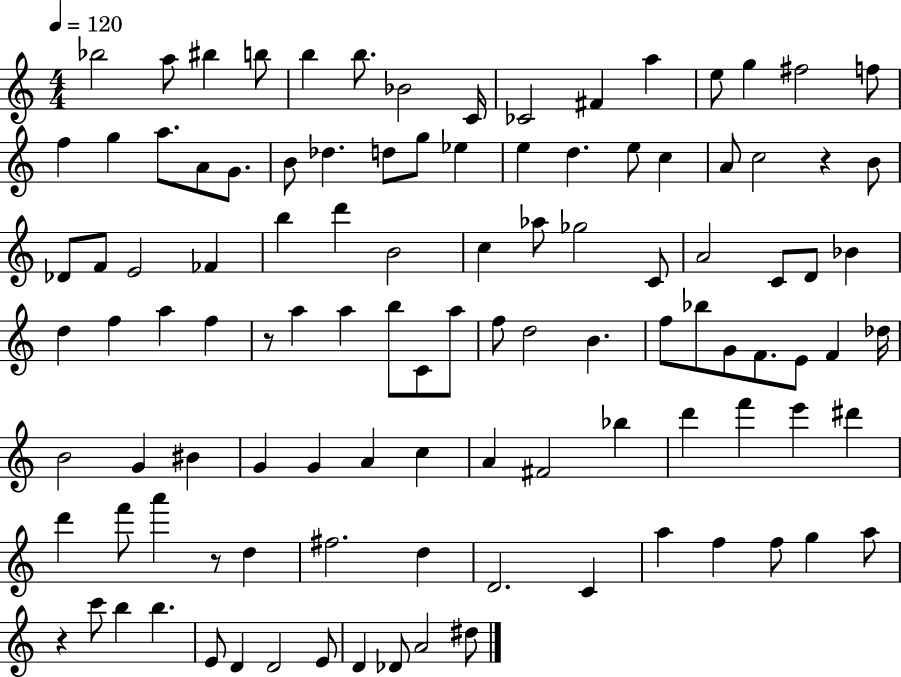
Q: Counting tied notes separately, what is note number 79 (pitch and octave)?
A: E6